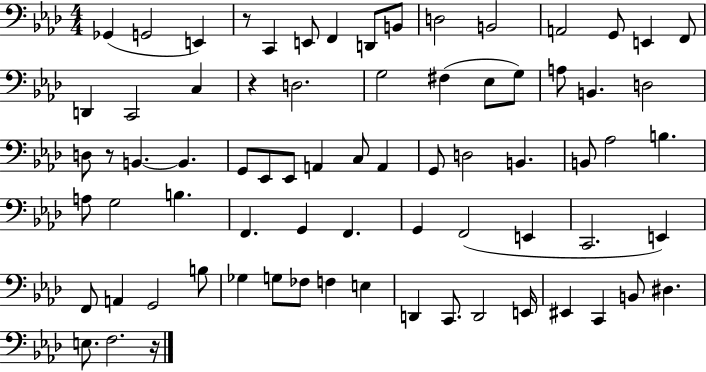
{
  \clef bass
  \numericTimeSignature
  \time 4/4
  \key aes \major
  ges,4( g,2 e,4) | r8 c,4 e,8 f,4 d,8 b,8 | d2 b,2 | a,2 g,8 e,4 f,8 | \break d,4 c,2 c4 | r4 d2. | g2 fis4( ees8 g8) | a8 b,4. d2 | \break d8 r8 b,4.~ b,4. | g,8 ees,8 ees,8 a,4 c8 a,4 | g,8 d2 b,4. | b,8 aes2 b4. | \break a8 g2 b4. | f,4. g,4 f,4. | g,4 f,2( e,4 | c,2. e,4) | \break f,8 a,4 g,2 b8 | ges4 g8 fes8 f4 e4 | d,4 c,8. d,2 e,16 | eis,4 c,4 b,8 dis4. | \break e8. f2. r16 | \bar "|."
}